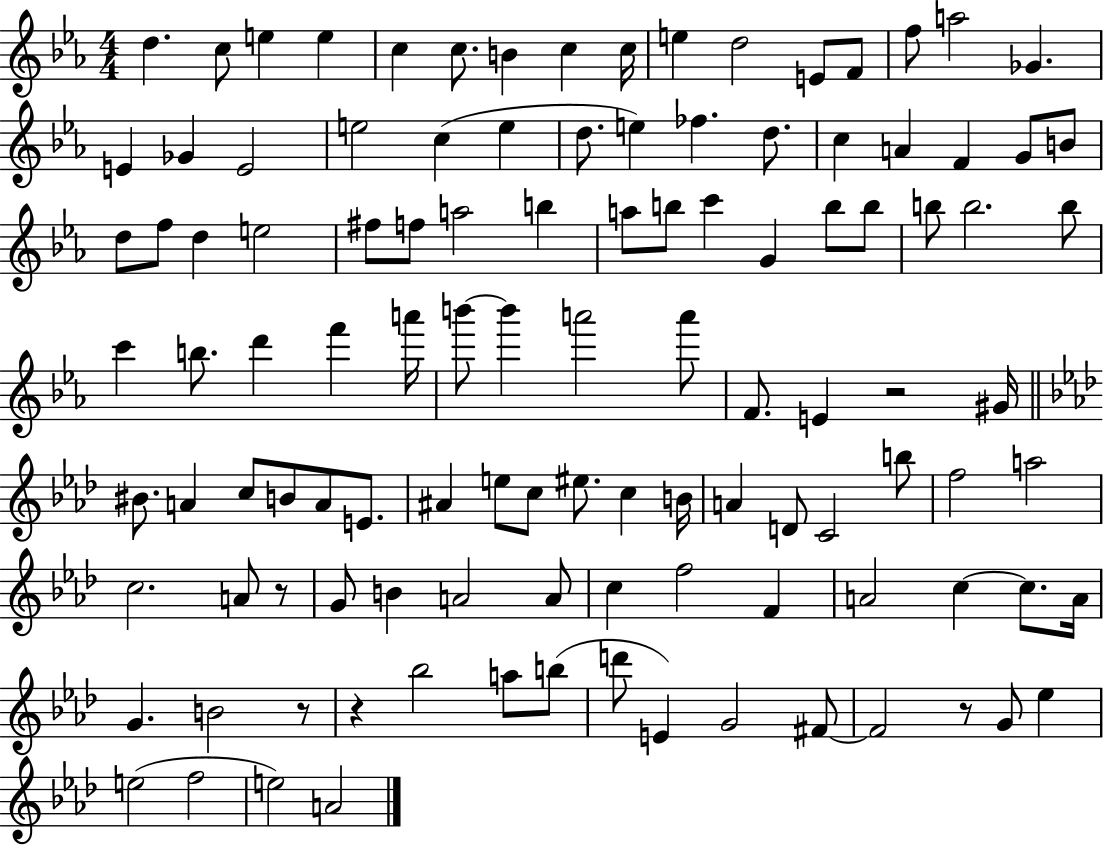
{
  \clef treble
  \numericTimeSignature
  \time 4/4
  \key ees \major
  d''4. c''8 e''4 e''4 | c''4 c''8. b'4 c''4 c''16 | e''4 d''2 e'8 f'8 | f''8 a''2 ges'4. | \break e'4 ges'4 e'2 | e''2 c''4( e''4 | d''8. e''4) fes''4. d''8. | c''4 a'4 f'4 g'8 b'8 | \break d''8 f''8 d''4 e''2 | fis''8 f''8 a''2 b''4 | a''8 b''8 c'''4 g'4 b''8 b''8 | b''8 b''2. b''8 | \break c'''4 b''8. d'''4 f'''4 a'''16 | b'''8~ b'''4 a'''2 a'''8 | f'8. e'4 r2 gis'16 | \bar "||" \break \key f \minor bis'8. a'4 c''8 b'8 a'8 e'8. | ais'4 e''8 c''8 eis''8. c''4 b'16 | a'4 d'8 c'2 b''8 | f''2 a''2 | \break c''2. a'8 r8 | g'8 b'4 a'2 a'8 | c''4 f''2 f'4 | a'2 c''4~ c''8. a'16 | \break g'4. b'2 r8 | r4 bes''2 a''8 b''8( | d'''8 e'4) g'2 fis'8~ | fis'2 r8 g'8 ees''4 | \break e''2( f''2 | e''2) a'2 | \bar "|."
}